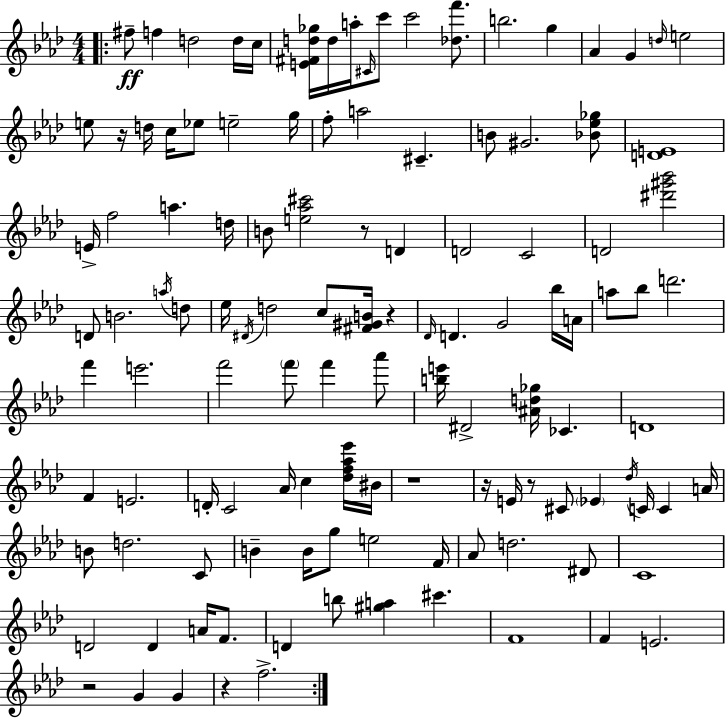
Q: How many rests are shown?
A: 8